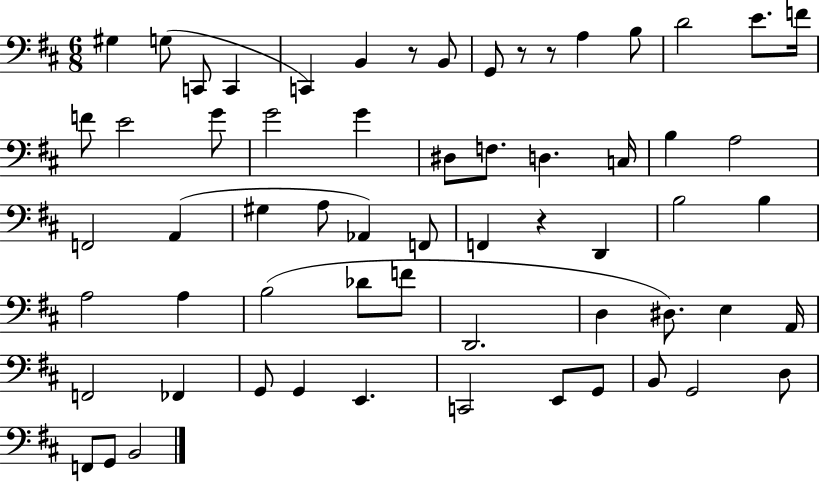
X:1
T:
M:6/8
L:1/8
K:D clef=bass
^G,2 (=G, =C,, =C,,2 | =C,,2) B,,2 z B,, | G,, z z A,2 B, | D4 E3/2 =F/2 |
=F E4 G | G4 G2 | ^D, =F,3/2 =D,3 =C,/2 | B,2 A,4 |
=F,,4 (A,,2 | ^G,2 A, _A,,2) =F,, | =F,,2 z2 D,,2 | B,4 B,2 |
A,4 A,2 | (B,4 _D =F | D,,6 | D,2 ^D,3/2) E,2 A,,/2 |
=F,,4 _F,,2 | G,, G,,2 E,,3 | =C,,4 E,, G,, | B,, G,,4 D, |
=F,, G,, B,,4 |]